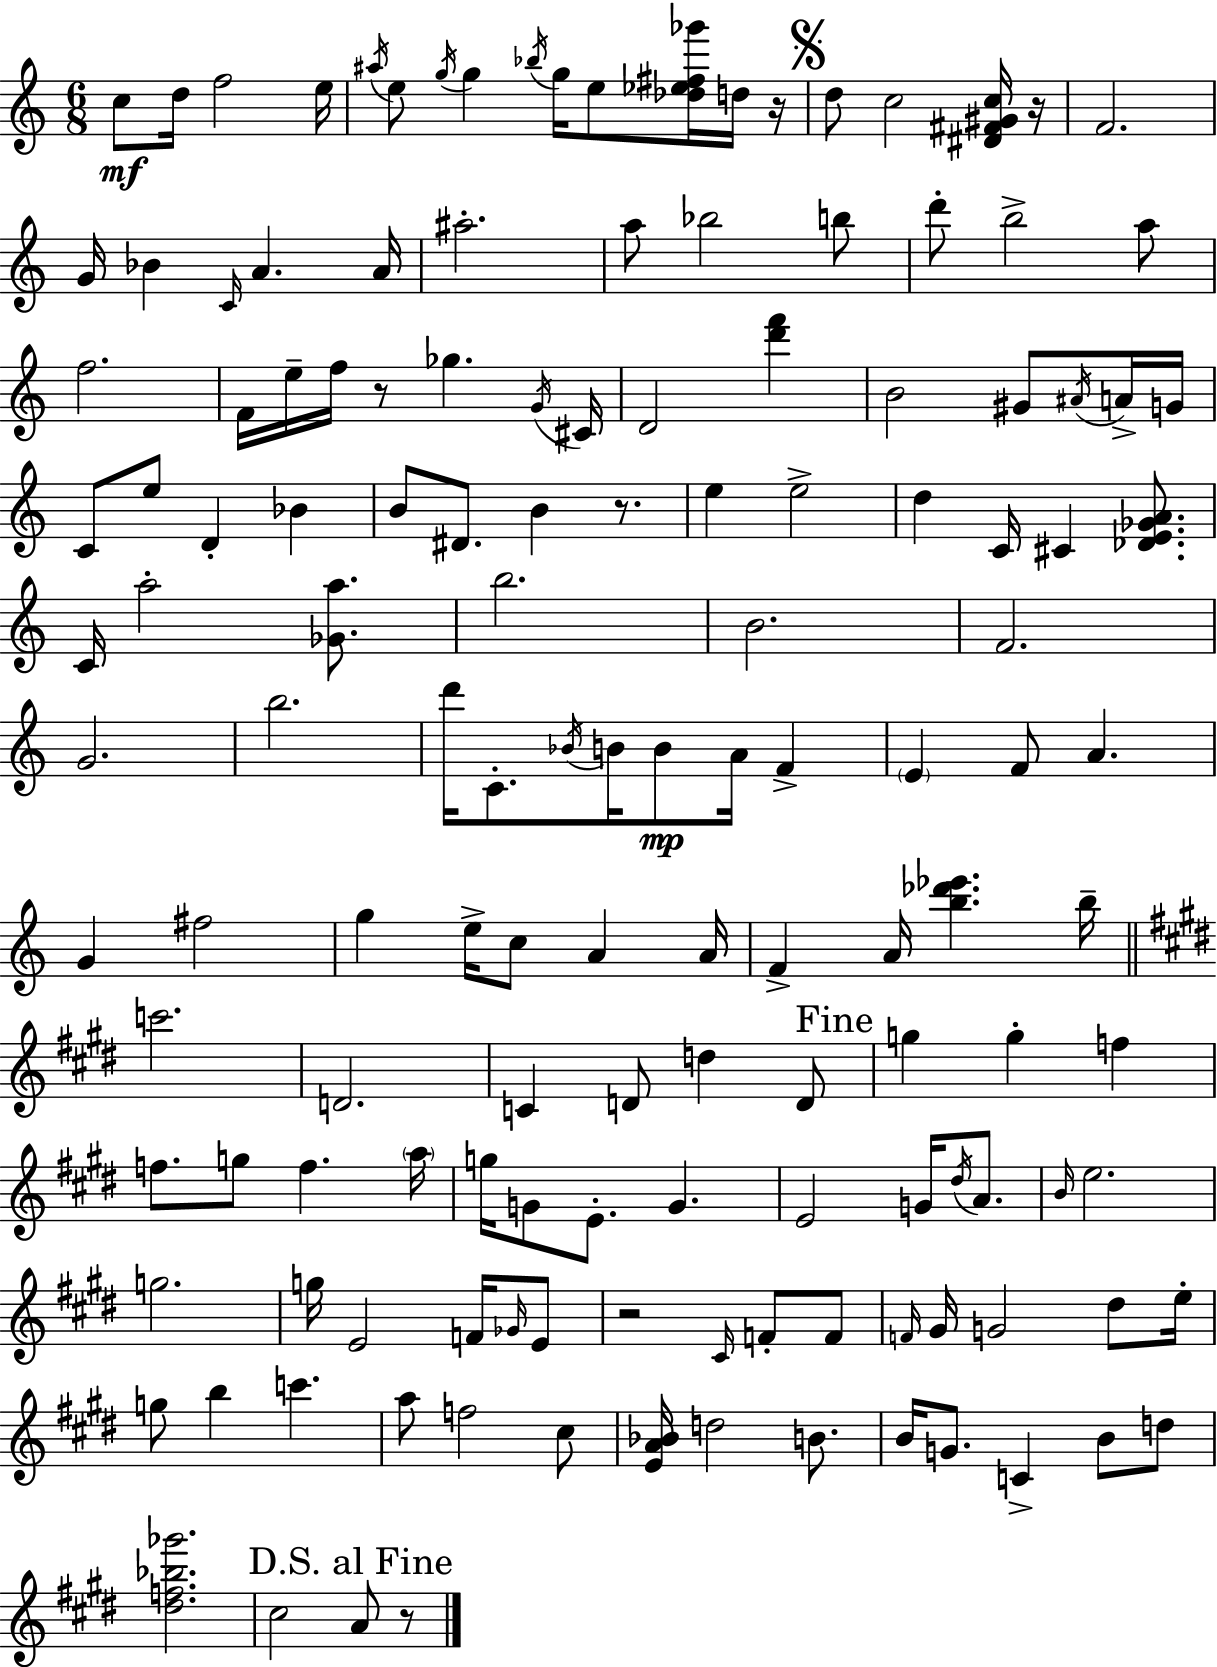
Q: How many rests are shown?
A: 6